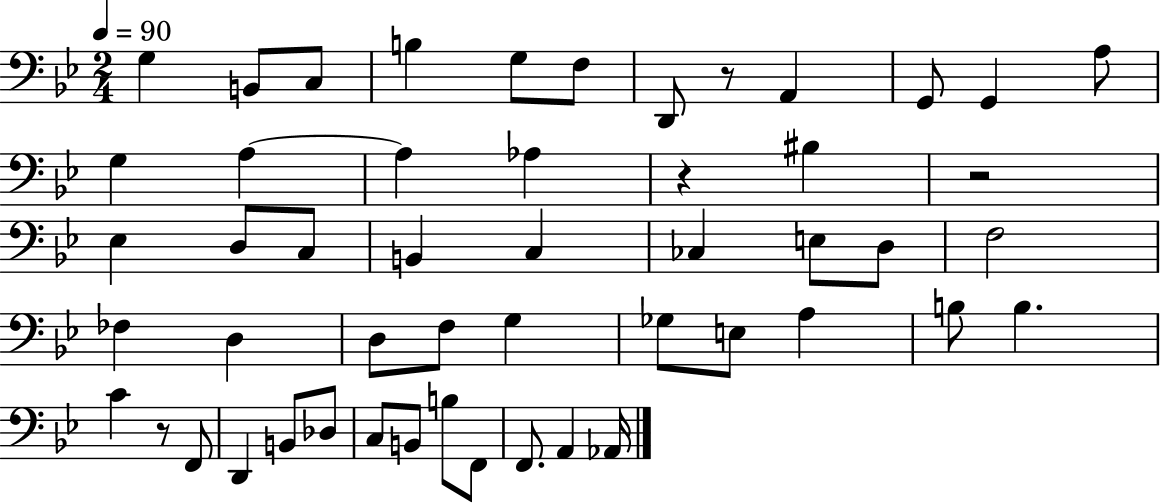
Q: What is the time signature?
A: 2/4